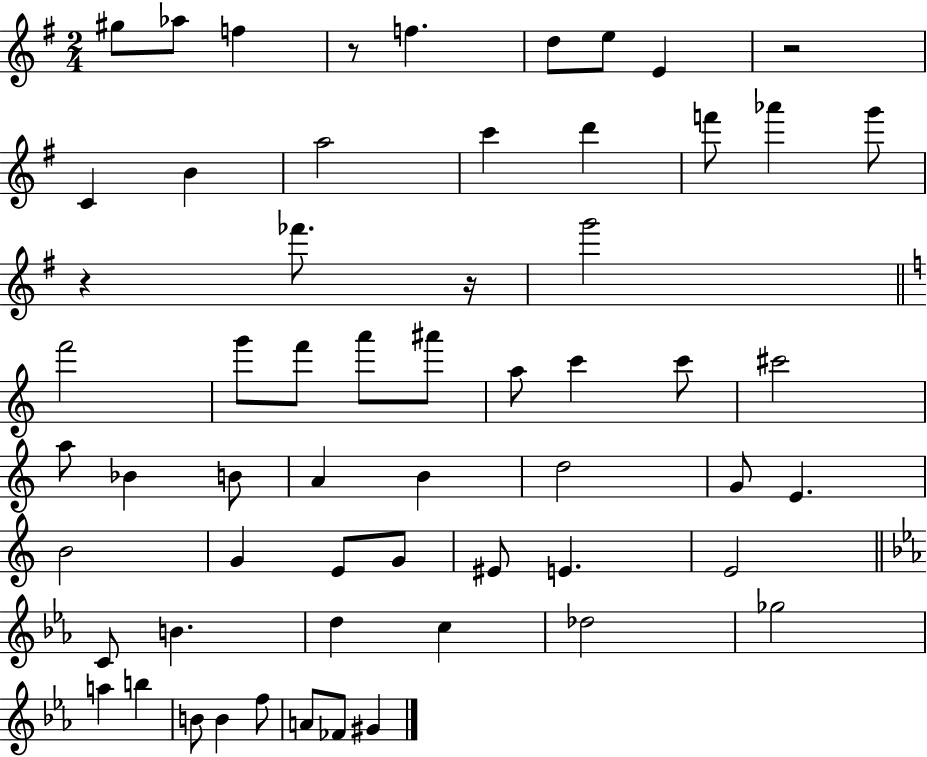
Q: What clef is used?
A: treble